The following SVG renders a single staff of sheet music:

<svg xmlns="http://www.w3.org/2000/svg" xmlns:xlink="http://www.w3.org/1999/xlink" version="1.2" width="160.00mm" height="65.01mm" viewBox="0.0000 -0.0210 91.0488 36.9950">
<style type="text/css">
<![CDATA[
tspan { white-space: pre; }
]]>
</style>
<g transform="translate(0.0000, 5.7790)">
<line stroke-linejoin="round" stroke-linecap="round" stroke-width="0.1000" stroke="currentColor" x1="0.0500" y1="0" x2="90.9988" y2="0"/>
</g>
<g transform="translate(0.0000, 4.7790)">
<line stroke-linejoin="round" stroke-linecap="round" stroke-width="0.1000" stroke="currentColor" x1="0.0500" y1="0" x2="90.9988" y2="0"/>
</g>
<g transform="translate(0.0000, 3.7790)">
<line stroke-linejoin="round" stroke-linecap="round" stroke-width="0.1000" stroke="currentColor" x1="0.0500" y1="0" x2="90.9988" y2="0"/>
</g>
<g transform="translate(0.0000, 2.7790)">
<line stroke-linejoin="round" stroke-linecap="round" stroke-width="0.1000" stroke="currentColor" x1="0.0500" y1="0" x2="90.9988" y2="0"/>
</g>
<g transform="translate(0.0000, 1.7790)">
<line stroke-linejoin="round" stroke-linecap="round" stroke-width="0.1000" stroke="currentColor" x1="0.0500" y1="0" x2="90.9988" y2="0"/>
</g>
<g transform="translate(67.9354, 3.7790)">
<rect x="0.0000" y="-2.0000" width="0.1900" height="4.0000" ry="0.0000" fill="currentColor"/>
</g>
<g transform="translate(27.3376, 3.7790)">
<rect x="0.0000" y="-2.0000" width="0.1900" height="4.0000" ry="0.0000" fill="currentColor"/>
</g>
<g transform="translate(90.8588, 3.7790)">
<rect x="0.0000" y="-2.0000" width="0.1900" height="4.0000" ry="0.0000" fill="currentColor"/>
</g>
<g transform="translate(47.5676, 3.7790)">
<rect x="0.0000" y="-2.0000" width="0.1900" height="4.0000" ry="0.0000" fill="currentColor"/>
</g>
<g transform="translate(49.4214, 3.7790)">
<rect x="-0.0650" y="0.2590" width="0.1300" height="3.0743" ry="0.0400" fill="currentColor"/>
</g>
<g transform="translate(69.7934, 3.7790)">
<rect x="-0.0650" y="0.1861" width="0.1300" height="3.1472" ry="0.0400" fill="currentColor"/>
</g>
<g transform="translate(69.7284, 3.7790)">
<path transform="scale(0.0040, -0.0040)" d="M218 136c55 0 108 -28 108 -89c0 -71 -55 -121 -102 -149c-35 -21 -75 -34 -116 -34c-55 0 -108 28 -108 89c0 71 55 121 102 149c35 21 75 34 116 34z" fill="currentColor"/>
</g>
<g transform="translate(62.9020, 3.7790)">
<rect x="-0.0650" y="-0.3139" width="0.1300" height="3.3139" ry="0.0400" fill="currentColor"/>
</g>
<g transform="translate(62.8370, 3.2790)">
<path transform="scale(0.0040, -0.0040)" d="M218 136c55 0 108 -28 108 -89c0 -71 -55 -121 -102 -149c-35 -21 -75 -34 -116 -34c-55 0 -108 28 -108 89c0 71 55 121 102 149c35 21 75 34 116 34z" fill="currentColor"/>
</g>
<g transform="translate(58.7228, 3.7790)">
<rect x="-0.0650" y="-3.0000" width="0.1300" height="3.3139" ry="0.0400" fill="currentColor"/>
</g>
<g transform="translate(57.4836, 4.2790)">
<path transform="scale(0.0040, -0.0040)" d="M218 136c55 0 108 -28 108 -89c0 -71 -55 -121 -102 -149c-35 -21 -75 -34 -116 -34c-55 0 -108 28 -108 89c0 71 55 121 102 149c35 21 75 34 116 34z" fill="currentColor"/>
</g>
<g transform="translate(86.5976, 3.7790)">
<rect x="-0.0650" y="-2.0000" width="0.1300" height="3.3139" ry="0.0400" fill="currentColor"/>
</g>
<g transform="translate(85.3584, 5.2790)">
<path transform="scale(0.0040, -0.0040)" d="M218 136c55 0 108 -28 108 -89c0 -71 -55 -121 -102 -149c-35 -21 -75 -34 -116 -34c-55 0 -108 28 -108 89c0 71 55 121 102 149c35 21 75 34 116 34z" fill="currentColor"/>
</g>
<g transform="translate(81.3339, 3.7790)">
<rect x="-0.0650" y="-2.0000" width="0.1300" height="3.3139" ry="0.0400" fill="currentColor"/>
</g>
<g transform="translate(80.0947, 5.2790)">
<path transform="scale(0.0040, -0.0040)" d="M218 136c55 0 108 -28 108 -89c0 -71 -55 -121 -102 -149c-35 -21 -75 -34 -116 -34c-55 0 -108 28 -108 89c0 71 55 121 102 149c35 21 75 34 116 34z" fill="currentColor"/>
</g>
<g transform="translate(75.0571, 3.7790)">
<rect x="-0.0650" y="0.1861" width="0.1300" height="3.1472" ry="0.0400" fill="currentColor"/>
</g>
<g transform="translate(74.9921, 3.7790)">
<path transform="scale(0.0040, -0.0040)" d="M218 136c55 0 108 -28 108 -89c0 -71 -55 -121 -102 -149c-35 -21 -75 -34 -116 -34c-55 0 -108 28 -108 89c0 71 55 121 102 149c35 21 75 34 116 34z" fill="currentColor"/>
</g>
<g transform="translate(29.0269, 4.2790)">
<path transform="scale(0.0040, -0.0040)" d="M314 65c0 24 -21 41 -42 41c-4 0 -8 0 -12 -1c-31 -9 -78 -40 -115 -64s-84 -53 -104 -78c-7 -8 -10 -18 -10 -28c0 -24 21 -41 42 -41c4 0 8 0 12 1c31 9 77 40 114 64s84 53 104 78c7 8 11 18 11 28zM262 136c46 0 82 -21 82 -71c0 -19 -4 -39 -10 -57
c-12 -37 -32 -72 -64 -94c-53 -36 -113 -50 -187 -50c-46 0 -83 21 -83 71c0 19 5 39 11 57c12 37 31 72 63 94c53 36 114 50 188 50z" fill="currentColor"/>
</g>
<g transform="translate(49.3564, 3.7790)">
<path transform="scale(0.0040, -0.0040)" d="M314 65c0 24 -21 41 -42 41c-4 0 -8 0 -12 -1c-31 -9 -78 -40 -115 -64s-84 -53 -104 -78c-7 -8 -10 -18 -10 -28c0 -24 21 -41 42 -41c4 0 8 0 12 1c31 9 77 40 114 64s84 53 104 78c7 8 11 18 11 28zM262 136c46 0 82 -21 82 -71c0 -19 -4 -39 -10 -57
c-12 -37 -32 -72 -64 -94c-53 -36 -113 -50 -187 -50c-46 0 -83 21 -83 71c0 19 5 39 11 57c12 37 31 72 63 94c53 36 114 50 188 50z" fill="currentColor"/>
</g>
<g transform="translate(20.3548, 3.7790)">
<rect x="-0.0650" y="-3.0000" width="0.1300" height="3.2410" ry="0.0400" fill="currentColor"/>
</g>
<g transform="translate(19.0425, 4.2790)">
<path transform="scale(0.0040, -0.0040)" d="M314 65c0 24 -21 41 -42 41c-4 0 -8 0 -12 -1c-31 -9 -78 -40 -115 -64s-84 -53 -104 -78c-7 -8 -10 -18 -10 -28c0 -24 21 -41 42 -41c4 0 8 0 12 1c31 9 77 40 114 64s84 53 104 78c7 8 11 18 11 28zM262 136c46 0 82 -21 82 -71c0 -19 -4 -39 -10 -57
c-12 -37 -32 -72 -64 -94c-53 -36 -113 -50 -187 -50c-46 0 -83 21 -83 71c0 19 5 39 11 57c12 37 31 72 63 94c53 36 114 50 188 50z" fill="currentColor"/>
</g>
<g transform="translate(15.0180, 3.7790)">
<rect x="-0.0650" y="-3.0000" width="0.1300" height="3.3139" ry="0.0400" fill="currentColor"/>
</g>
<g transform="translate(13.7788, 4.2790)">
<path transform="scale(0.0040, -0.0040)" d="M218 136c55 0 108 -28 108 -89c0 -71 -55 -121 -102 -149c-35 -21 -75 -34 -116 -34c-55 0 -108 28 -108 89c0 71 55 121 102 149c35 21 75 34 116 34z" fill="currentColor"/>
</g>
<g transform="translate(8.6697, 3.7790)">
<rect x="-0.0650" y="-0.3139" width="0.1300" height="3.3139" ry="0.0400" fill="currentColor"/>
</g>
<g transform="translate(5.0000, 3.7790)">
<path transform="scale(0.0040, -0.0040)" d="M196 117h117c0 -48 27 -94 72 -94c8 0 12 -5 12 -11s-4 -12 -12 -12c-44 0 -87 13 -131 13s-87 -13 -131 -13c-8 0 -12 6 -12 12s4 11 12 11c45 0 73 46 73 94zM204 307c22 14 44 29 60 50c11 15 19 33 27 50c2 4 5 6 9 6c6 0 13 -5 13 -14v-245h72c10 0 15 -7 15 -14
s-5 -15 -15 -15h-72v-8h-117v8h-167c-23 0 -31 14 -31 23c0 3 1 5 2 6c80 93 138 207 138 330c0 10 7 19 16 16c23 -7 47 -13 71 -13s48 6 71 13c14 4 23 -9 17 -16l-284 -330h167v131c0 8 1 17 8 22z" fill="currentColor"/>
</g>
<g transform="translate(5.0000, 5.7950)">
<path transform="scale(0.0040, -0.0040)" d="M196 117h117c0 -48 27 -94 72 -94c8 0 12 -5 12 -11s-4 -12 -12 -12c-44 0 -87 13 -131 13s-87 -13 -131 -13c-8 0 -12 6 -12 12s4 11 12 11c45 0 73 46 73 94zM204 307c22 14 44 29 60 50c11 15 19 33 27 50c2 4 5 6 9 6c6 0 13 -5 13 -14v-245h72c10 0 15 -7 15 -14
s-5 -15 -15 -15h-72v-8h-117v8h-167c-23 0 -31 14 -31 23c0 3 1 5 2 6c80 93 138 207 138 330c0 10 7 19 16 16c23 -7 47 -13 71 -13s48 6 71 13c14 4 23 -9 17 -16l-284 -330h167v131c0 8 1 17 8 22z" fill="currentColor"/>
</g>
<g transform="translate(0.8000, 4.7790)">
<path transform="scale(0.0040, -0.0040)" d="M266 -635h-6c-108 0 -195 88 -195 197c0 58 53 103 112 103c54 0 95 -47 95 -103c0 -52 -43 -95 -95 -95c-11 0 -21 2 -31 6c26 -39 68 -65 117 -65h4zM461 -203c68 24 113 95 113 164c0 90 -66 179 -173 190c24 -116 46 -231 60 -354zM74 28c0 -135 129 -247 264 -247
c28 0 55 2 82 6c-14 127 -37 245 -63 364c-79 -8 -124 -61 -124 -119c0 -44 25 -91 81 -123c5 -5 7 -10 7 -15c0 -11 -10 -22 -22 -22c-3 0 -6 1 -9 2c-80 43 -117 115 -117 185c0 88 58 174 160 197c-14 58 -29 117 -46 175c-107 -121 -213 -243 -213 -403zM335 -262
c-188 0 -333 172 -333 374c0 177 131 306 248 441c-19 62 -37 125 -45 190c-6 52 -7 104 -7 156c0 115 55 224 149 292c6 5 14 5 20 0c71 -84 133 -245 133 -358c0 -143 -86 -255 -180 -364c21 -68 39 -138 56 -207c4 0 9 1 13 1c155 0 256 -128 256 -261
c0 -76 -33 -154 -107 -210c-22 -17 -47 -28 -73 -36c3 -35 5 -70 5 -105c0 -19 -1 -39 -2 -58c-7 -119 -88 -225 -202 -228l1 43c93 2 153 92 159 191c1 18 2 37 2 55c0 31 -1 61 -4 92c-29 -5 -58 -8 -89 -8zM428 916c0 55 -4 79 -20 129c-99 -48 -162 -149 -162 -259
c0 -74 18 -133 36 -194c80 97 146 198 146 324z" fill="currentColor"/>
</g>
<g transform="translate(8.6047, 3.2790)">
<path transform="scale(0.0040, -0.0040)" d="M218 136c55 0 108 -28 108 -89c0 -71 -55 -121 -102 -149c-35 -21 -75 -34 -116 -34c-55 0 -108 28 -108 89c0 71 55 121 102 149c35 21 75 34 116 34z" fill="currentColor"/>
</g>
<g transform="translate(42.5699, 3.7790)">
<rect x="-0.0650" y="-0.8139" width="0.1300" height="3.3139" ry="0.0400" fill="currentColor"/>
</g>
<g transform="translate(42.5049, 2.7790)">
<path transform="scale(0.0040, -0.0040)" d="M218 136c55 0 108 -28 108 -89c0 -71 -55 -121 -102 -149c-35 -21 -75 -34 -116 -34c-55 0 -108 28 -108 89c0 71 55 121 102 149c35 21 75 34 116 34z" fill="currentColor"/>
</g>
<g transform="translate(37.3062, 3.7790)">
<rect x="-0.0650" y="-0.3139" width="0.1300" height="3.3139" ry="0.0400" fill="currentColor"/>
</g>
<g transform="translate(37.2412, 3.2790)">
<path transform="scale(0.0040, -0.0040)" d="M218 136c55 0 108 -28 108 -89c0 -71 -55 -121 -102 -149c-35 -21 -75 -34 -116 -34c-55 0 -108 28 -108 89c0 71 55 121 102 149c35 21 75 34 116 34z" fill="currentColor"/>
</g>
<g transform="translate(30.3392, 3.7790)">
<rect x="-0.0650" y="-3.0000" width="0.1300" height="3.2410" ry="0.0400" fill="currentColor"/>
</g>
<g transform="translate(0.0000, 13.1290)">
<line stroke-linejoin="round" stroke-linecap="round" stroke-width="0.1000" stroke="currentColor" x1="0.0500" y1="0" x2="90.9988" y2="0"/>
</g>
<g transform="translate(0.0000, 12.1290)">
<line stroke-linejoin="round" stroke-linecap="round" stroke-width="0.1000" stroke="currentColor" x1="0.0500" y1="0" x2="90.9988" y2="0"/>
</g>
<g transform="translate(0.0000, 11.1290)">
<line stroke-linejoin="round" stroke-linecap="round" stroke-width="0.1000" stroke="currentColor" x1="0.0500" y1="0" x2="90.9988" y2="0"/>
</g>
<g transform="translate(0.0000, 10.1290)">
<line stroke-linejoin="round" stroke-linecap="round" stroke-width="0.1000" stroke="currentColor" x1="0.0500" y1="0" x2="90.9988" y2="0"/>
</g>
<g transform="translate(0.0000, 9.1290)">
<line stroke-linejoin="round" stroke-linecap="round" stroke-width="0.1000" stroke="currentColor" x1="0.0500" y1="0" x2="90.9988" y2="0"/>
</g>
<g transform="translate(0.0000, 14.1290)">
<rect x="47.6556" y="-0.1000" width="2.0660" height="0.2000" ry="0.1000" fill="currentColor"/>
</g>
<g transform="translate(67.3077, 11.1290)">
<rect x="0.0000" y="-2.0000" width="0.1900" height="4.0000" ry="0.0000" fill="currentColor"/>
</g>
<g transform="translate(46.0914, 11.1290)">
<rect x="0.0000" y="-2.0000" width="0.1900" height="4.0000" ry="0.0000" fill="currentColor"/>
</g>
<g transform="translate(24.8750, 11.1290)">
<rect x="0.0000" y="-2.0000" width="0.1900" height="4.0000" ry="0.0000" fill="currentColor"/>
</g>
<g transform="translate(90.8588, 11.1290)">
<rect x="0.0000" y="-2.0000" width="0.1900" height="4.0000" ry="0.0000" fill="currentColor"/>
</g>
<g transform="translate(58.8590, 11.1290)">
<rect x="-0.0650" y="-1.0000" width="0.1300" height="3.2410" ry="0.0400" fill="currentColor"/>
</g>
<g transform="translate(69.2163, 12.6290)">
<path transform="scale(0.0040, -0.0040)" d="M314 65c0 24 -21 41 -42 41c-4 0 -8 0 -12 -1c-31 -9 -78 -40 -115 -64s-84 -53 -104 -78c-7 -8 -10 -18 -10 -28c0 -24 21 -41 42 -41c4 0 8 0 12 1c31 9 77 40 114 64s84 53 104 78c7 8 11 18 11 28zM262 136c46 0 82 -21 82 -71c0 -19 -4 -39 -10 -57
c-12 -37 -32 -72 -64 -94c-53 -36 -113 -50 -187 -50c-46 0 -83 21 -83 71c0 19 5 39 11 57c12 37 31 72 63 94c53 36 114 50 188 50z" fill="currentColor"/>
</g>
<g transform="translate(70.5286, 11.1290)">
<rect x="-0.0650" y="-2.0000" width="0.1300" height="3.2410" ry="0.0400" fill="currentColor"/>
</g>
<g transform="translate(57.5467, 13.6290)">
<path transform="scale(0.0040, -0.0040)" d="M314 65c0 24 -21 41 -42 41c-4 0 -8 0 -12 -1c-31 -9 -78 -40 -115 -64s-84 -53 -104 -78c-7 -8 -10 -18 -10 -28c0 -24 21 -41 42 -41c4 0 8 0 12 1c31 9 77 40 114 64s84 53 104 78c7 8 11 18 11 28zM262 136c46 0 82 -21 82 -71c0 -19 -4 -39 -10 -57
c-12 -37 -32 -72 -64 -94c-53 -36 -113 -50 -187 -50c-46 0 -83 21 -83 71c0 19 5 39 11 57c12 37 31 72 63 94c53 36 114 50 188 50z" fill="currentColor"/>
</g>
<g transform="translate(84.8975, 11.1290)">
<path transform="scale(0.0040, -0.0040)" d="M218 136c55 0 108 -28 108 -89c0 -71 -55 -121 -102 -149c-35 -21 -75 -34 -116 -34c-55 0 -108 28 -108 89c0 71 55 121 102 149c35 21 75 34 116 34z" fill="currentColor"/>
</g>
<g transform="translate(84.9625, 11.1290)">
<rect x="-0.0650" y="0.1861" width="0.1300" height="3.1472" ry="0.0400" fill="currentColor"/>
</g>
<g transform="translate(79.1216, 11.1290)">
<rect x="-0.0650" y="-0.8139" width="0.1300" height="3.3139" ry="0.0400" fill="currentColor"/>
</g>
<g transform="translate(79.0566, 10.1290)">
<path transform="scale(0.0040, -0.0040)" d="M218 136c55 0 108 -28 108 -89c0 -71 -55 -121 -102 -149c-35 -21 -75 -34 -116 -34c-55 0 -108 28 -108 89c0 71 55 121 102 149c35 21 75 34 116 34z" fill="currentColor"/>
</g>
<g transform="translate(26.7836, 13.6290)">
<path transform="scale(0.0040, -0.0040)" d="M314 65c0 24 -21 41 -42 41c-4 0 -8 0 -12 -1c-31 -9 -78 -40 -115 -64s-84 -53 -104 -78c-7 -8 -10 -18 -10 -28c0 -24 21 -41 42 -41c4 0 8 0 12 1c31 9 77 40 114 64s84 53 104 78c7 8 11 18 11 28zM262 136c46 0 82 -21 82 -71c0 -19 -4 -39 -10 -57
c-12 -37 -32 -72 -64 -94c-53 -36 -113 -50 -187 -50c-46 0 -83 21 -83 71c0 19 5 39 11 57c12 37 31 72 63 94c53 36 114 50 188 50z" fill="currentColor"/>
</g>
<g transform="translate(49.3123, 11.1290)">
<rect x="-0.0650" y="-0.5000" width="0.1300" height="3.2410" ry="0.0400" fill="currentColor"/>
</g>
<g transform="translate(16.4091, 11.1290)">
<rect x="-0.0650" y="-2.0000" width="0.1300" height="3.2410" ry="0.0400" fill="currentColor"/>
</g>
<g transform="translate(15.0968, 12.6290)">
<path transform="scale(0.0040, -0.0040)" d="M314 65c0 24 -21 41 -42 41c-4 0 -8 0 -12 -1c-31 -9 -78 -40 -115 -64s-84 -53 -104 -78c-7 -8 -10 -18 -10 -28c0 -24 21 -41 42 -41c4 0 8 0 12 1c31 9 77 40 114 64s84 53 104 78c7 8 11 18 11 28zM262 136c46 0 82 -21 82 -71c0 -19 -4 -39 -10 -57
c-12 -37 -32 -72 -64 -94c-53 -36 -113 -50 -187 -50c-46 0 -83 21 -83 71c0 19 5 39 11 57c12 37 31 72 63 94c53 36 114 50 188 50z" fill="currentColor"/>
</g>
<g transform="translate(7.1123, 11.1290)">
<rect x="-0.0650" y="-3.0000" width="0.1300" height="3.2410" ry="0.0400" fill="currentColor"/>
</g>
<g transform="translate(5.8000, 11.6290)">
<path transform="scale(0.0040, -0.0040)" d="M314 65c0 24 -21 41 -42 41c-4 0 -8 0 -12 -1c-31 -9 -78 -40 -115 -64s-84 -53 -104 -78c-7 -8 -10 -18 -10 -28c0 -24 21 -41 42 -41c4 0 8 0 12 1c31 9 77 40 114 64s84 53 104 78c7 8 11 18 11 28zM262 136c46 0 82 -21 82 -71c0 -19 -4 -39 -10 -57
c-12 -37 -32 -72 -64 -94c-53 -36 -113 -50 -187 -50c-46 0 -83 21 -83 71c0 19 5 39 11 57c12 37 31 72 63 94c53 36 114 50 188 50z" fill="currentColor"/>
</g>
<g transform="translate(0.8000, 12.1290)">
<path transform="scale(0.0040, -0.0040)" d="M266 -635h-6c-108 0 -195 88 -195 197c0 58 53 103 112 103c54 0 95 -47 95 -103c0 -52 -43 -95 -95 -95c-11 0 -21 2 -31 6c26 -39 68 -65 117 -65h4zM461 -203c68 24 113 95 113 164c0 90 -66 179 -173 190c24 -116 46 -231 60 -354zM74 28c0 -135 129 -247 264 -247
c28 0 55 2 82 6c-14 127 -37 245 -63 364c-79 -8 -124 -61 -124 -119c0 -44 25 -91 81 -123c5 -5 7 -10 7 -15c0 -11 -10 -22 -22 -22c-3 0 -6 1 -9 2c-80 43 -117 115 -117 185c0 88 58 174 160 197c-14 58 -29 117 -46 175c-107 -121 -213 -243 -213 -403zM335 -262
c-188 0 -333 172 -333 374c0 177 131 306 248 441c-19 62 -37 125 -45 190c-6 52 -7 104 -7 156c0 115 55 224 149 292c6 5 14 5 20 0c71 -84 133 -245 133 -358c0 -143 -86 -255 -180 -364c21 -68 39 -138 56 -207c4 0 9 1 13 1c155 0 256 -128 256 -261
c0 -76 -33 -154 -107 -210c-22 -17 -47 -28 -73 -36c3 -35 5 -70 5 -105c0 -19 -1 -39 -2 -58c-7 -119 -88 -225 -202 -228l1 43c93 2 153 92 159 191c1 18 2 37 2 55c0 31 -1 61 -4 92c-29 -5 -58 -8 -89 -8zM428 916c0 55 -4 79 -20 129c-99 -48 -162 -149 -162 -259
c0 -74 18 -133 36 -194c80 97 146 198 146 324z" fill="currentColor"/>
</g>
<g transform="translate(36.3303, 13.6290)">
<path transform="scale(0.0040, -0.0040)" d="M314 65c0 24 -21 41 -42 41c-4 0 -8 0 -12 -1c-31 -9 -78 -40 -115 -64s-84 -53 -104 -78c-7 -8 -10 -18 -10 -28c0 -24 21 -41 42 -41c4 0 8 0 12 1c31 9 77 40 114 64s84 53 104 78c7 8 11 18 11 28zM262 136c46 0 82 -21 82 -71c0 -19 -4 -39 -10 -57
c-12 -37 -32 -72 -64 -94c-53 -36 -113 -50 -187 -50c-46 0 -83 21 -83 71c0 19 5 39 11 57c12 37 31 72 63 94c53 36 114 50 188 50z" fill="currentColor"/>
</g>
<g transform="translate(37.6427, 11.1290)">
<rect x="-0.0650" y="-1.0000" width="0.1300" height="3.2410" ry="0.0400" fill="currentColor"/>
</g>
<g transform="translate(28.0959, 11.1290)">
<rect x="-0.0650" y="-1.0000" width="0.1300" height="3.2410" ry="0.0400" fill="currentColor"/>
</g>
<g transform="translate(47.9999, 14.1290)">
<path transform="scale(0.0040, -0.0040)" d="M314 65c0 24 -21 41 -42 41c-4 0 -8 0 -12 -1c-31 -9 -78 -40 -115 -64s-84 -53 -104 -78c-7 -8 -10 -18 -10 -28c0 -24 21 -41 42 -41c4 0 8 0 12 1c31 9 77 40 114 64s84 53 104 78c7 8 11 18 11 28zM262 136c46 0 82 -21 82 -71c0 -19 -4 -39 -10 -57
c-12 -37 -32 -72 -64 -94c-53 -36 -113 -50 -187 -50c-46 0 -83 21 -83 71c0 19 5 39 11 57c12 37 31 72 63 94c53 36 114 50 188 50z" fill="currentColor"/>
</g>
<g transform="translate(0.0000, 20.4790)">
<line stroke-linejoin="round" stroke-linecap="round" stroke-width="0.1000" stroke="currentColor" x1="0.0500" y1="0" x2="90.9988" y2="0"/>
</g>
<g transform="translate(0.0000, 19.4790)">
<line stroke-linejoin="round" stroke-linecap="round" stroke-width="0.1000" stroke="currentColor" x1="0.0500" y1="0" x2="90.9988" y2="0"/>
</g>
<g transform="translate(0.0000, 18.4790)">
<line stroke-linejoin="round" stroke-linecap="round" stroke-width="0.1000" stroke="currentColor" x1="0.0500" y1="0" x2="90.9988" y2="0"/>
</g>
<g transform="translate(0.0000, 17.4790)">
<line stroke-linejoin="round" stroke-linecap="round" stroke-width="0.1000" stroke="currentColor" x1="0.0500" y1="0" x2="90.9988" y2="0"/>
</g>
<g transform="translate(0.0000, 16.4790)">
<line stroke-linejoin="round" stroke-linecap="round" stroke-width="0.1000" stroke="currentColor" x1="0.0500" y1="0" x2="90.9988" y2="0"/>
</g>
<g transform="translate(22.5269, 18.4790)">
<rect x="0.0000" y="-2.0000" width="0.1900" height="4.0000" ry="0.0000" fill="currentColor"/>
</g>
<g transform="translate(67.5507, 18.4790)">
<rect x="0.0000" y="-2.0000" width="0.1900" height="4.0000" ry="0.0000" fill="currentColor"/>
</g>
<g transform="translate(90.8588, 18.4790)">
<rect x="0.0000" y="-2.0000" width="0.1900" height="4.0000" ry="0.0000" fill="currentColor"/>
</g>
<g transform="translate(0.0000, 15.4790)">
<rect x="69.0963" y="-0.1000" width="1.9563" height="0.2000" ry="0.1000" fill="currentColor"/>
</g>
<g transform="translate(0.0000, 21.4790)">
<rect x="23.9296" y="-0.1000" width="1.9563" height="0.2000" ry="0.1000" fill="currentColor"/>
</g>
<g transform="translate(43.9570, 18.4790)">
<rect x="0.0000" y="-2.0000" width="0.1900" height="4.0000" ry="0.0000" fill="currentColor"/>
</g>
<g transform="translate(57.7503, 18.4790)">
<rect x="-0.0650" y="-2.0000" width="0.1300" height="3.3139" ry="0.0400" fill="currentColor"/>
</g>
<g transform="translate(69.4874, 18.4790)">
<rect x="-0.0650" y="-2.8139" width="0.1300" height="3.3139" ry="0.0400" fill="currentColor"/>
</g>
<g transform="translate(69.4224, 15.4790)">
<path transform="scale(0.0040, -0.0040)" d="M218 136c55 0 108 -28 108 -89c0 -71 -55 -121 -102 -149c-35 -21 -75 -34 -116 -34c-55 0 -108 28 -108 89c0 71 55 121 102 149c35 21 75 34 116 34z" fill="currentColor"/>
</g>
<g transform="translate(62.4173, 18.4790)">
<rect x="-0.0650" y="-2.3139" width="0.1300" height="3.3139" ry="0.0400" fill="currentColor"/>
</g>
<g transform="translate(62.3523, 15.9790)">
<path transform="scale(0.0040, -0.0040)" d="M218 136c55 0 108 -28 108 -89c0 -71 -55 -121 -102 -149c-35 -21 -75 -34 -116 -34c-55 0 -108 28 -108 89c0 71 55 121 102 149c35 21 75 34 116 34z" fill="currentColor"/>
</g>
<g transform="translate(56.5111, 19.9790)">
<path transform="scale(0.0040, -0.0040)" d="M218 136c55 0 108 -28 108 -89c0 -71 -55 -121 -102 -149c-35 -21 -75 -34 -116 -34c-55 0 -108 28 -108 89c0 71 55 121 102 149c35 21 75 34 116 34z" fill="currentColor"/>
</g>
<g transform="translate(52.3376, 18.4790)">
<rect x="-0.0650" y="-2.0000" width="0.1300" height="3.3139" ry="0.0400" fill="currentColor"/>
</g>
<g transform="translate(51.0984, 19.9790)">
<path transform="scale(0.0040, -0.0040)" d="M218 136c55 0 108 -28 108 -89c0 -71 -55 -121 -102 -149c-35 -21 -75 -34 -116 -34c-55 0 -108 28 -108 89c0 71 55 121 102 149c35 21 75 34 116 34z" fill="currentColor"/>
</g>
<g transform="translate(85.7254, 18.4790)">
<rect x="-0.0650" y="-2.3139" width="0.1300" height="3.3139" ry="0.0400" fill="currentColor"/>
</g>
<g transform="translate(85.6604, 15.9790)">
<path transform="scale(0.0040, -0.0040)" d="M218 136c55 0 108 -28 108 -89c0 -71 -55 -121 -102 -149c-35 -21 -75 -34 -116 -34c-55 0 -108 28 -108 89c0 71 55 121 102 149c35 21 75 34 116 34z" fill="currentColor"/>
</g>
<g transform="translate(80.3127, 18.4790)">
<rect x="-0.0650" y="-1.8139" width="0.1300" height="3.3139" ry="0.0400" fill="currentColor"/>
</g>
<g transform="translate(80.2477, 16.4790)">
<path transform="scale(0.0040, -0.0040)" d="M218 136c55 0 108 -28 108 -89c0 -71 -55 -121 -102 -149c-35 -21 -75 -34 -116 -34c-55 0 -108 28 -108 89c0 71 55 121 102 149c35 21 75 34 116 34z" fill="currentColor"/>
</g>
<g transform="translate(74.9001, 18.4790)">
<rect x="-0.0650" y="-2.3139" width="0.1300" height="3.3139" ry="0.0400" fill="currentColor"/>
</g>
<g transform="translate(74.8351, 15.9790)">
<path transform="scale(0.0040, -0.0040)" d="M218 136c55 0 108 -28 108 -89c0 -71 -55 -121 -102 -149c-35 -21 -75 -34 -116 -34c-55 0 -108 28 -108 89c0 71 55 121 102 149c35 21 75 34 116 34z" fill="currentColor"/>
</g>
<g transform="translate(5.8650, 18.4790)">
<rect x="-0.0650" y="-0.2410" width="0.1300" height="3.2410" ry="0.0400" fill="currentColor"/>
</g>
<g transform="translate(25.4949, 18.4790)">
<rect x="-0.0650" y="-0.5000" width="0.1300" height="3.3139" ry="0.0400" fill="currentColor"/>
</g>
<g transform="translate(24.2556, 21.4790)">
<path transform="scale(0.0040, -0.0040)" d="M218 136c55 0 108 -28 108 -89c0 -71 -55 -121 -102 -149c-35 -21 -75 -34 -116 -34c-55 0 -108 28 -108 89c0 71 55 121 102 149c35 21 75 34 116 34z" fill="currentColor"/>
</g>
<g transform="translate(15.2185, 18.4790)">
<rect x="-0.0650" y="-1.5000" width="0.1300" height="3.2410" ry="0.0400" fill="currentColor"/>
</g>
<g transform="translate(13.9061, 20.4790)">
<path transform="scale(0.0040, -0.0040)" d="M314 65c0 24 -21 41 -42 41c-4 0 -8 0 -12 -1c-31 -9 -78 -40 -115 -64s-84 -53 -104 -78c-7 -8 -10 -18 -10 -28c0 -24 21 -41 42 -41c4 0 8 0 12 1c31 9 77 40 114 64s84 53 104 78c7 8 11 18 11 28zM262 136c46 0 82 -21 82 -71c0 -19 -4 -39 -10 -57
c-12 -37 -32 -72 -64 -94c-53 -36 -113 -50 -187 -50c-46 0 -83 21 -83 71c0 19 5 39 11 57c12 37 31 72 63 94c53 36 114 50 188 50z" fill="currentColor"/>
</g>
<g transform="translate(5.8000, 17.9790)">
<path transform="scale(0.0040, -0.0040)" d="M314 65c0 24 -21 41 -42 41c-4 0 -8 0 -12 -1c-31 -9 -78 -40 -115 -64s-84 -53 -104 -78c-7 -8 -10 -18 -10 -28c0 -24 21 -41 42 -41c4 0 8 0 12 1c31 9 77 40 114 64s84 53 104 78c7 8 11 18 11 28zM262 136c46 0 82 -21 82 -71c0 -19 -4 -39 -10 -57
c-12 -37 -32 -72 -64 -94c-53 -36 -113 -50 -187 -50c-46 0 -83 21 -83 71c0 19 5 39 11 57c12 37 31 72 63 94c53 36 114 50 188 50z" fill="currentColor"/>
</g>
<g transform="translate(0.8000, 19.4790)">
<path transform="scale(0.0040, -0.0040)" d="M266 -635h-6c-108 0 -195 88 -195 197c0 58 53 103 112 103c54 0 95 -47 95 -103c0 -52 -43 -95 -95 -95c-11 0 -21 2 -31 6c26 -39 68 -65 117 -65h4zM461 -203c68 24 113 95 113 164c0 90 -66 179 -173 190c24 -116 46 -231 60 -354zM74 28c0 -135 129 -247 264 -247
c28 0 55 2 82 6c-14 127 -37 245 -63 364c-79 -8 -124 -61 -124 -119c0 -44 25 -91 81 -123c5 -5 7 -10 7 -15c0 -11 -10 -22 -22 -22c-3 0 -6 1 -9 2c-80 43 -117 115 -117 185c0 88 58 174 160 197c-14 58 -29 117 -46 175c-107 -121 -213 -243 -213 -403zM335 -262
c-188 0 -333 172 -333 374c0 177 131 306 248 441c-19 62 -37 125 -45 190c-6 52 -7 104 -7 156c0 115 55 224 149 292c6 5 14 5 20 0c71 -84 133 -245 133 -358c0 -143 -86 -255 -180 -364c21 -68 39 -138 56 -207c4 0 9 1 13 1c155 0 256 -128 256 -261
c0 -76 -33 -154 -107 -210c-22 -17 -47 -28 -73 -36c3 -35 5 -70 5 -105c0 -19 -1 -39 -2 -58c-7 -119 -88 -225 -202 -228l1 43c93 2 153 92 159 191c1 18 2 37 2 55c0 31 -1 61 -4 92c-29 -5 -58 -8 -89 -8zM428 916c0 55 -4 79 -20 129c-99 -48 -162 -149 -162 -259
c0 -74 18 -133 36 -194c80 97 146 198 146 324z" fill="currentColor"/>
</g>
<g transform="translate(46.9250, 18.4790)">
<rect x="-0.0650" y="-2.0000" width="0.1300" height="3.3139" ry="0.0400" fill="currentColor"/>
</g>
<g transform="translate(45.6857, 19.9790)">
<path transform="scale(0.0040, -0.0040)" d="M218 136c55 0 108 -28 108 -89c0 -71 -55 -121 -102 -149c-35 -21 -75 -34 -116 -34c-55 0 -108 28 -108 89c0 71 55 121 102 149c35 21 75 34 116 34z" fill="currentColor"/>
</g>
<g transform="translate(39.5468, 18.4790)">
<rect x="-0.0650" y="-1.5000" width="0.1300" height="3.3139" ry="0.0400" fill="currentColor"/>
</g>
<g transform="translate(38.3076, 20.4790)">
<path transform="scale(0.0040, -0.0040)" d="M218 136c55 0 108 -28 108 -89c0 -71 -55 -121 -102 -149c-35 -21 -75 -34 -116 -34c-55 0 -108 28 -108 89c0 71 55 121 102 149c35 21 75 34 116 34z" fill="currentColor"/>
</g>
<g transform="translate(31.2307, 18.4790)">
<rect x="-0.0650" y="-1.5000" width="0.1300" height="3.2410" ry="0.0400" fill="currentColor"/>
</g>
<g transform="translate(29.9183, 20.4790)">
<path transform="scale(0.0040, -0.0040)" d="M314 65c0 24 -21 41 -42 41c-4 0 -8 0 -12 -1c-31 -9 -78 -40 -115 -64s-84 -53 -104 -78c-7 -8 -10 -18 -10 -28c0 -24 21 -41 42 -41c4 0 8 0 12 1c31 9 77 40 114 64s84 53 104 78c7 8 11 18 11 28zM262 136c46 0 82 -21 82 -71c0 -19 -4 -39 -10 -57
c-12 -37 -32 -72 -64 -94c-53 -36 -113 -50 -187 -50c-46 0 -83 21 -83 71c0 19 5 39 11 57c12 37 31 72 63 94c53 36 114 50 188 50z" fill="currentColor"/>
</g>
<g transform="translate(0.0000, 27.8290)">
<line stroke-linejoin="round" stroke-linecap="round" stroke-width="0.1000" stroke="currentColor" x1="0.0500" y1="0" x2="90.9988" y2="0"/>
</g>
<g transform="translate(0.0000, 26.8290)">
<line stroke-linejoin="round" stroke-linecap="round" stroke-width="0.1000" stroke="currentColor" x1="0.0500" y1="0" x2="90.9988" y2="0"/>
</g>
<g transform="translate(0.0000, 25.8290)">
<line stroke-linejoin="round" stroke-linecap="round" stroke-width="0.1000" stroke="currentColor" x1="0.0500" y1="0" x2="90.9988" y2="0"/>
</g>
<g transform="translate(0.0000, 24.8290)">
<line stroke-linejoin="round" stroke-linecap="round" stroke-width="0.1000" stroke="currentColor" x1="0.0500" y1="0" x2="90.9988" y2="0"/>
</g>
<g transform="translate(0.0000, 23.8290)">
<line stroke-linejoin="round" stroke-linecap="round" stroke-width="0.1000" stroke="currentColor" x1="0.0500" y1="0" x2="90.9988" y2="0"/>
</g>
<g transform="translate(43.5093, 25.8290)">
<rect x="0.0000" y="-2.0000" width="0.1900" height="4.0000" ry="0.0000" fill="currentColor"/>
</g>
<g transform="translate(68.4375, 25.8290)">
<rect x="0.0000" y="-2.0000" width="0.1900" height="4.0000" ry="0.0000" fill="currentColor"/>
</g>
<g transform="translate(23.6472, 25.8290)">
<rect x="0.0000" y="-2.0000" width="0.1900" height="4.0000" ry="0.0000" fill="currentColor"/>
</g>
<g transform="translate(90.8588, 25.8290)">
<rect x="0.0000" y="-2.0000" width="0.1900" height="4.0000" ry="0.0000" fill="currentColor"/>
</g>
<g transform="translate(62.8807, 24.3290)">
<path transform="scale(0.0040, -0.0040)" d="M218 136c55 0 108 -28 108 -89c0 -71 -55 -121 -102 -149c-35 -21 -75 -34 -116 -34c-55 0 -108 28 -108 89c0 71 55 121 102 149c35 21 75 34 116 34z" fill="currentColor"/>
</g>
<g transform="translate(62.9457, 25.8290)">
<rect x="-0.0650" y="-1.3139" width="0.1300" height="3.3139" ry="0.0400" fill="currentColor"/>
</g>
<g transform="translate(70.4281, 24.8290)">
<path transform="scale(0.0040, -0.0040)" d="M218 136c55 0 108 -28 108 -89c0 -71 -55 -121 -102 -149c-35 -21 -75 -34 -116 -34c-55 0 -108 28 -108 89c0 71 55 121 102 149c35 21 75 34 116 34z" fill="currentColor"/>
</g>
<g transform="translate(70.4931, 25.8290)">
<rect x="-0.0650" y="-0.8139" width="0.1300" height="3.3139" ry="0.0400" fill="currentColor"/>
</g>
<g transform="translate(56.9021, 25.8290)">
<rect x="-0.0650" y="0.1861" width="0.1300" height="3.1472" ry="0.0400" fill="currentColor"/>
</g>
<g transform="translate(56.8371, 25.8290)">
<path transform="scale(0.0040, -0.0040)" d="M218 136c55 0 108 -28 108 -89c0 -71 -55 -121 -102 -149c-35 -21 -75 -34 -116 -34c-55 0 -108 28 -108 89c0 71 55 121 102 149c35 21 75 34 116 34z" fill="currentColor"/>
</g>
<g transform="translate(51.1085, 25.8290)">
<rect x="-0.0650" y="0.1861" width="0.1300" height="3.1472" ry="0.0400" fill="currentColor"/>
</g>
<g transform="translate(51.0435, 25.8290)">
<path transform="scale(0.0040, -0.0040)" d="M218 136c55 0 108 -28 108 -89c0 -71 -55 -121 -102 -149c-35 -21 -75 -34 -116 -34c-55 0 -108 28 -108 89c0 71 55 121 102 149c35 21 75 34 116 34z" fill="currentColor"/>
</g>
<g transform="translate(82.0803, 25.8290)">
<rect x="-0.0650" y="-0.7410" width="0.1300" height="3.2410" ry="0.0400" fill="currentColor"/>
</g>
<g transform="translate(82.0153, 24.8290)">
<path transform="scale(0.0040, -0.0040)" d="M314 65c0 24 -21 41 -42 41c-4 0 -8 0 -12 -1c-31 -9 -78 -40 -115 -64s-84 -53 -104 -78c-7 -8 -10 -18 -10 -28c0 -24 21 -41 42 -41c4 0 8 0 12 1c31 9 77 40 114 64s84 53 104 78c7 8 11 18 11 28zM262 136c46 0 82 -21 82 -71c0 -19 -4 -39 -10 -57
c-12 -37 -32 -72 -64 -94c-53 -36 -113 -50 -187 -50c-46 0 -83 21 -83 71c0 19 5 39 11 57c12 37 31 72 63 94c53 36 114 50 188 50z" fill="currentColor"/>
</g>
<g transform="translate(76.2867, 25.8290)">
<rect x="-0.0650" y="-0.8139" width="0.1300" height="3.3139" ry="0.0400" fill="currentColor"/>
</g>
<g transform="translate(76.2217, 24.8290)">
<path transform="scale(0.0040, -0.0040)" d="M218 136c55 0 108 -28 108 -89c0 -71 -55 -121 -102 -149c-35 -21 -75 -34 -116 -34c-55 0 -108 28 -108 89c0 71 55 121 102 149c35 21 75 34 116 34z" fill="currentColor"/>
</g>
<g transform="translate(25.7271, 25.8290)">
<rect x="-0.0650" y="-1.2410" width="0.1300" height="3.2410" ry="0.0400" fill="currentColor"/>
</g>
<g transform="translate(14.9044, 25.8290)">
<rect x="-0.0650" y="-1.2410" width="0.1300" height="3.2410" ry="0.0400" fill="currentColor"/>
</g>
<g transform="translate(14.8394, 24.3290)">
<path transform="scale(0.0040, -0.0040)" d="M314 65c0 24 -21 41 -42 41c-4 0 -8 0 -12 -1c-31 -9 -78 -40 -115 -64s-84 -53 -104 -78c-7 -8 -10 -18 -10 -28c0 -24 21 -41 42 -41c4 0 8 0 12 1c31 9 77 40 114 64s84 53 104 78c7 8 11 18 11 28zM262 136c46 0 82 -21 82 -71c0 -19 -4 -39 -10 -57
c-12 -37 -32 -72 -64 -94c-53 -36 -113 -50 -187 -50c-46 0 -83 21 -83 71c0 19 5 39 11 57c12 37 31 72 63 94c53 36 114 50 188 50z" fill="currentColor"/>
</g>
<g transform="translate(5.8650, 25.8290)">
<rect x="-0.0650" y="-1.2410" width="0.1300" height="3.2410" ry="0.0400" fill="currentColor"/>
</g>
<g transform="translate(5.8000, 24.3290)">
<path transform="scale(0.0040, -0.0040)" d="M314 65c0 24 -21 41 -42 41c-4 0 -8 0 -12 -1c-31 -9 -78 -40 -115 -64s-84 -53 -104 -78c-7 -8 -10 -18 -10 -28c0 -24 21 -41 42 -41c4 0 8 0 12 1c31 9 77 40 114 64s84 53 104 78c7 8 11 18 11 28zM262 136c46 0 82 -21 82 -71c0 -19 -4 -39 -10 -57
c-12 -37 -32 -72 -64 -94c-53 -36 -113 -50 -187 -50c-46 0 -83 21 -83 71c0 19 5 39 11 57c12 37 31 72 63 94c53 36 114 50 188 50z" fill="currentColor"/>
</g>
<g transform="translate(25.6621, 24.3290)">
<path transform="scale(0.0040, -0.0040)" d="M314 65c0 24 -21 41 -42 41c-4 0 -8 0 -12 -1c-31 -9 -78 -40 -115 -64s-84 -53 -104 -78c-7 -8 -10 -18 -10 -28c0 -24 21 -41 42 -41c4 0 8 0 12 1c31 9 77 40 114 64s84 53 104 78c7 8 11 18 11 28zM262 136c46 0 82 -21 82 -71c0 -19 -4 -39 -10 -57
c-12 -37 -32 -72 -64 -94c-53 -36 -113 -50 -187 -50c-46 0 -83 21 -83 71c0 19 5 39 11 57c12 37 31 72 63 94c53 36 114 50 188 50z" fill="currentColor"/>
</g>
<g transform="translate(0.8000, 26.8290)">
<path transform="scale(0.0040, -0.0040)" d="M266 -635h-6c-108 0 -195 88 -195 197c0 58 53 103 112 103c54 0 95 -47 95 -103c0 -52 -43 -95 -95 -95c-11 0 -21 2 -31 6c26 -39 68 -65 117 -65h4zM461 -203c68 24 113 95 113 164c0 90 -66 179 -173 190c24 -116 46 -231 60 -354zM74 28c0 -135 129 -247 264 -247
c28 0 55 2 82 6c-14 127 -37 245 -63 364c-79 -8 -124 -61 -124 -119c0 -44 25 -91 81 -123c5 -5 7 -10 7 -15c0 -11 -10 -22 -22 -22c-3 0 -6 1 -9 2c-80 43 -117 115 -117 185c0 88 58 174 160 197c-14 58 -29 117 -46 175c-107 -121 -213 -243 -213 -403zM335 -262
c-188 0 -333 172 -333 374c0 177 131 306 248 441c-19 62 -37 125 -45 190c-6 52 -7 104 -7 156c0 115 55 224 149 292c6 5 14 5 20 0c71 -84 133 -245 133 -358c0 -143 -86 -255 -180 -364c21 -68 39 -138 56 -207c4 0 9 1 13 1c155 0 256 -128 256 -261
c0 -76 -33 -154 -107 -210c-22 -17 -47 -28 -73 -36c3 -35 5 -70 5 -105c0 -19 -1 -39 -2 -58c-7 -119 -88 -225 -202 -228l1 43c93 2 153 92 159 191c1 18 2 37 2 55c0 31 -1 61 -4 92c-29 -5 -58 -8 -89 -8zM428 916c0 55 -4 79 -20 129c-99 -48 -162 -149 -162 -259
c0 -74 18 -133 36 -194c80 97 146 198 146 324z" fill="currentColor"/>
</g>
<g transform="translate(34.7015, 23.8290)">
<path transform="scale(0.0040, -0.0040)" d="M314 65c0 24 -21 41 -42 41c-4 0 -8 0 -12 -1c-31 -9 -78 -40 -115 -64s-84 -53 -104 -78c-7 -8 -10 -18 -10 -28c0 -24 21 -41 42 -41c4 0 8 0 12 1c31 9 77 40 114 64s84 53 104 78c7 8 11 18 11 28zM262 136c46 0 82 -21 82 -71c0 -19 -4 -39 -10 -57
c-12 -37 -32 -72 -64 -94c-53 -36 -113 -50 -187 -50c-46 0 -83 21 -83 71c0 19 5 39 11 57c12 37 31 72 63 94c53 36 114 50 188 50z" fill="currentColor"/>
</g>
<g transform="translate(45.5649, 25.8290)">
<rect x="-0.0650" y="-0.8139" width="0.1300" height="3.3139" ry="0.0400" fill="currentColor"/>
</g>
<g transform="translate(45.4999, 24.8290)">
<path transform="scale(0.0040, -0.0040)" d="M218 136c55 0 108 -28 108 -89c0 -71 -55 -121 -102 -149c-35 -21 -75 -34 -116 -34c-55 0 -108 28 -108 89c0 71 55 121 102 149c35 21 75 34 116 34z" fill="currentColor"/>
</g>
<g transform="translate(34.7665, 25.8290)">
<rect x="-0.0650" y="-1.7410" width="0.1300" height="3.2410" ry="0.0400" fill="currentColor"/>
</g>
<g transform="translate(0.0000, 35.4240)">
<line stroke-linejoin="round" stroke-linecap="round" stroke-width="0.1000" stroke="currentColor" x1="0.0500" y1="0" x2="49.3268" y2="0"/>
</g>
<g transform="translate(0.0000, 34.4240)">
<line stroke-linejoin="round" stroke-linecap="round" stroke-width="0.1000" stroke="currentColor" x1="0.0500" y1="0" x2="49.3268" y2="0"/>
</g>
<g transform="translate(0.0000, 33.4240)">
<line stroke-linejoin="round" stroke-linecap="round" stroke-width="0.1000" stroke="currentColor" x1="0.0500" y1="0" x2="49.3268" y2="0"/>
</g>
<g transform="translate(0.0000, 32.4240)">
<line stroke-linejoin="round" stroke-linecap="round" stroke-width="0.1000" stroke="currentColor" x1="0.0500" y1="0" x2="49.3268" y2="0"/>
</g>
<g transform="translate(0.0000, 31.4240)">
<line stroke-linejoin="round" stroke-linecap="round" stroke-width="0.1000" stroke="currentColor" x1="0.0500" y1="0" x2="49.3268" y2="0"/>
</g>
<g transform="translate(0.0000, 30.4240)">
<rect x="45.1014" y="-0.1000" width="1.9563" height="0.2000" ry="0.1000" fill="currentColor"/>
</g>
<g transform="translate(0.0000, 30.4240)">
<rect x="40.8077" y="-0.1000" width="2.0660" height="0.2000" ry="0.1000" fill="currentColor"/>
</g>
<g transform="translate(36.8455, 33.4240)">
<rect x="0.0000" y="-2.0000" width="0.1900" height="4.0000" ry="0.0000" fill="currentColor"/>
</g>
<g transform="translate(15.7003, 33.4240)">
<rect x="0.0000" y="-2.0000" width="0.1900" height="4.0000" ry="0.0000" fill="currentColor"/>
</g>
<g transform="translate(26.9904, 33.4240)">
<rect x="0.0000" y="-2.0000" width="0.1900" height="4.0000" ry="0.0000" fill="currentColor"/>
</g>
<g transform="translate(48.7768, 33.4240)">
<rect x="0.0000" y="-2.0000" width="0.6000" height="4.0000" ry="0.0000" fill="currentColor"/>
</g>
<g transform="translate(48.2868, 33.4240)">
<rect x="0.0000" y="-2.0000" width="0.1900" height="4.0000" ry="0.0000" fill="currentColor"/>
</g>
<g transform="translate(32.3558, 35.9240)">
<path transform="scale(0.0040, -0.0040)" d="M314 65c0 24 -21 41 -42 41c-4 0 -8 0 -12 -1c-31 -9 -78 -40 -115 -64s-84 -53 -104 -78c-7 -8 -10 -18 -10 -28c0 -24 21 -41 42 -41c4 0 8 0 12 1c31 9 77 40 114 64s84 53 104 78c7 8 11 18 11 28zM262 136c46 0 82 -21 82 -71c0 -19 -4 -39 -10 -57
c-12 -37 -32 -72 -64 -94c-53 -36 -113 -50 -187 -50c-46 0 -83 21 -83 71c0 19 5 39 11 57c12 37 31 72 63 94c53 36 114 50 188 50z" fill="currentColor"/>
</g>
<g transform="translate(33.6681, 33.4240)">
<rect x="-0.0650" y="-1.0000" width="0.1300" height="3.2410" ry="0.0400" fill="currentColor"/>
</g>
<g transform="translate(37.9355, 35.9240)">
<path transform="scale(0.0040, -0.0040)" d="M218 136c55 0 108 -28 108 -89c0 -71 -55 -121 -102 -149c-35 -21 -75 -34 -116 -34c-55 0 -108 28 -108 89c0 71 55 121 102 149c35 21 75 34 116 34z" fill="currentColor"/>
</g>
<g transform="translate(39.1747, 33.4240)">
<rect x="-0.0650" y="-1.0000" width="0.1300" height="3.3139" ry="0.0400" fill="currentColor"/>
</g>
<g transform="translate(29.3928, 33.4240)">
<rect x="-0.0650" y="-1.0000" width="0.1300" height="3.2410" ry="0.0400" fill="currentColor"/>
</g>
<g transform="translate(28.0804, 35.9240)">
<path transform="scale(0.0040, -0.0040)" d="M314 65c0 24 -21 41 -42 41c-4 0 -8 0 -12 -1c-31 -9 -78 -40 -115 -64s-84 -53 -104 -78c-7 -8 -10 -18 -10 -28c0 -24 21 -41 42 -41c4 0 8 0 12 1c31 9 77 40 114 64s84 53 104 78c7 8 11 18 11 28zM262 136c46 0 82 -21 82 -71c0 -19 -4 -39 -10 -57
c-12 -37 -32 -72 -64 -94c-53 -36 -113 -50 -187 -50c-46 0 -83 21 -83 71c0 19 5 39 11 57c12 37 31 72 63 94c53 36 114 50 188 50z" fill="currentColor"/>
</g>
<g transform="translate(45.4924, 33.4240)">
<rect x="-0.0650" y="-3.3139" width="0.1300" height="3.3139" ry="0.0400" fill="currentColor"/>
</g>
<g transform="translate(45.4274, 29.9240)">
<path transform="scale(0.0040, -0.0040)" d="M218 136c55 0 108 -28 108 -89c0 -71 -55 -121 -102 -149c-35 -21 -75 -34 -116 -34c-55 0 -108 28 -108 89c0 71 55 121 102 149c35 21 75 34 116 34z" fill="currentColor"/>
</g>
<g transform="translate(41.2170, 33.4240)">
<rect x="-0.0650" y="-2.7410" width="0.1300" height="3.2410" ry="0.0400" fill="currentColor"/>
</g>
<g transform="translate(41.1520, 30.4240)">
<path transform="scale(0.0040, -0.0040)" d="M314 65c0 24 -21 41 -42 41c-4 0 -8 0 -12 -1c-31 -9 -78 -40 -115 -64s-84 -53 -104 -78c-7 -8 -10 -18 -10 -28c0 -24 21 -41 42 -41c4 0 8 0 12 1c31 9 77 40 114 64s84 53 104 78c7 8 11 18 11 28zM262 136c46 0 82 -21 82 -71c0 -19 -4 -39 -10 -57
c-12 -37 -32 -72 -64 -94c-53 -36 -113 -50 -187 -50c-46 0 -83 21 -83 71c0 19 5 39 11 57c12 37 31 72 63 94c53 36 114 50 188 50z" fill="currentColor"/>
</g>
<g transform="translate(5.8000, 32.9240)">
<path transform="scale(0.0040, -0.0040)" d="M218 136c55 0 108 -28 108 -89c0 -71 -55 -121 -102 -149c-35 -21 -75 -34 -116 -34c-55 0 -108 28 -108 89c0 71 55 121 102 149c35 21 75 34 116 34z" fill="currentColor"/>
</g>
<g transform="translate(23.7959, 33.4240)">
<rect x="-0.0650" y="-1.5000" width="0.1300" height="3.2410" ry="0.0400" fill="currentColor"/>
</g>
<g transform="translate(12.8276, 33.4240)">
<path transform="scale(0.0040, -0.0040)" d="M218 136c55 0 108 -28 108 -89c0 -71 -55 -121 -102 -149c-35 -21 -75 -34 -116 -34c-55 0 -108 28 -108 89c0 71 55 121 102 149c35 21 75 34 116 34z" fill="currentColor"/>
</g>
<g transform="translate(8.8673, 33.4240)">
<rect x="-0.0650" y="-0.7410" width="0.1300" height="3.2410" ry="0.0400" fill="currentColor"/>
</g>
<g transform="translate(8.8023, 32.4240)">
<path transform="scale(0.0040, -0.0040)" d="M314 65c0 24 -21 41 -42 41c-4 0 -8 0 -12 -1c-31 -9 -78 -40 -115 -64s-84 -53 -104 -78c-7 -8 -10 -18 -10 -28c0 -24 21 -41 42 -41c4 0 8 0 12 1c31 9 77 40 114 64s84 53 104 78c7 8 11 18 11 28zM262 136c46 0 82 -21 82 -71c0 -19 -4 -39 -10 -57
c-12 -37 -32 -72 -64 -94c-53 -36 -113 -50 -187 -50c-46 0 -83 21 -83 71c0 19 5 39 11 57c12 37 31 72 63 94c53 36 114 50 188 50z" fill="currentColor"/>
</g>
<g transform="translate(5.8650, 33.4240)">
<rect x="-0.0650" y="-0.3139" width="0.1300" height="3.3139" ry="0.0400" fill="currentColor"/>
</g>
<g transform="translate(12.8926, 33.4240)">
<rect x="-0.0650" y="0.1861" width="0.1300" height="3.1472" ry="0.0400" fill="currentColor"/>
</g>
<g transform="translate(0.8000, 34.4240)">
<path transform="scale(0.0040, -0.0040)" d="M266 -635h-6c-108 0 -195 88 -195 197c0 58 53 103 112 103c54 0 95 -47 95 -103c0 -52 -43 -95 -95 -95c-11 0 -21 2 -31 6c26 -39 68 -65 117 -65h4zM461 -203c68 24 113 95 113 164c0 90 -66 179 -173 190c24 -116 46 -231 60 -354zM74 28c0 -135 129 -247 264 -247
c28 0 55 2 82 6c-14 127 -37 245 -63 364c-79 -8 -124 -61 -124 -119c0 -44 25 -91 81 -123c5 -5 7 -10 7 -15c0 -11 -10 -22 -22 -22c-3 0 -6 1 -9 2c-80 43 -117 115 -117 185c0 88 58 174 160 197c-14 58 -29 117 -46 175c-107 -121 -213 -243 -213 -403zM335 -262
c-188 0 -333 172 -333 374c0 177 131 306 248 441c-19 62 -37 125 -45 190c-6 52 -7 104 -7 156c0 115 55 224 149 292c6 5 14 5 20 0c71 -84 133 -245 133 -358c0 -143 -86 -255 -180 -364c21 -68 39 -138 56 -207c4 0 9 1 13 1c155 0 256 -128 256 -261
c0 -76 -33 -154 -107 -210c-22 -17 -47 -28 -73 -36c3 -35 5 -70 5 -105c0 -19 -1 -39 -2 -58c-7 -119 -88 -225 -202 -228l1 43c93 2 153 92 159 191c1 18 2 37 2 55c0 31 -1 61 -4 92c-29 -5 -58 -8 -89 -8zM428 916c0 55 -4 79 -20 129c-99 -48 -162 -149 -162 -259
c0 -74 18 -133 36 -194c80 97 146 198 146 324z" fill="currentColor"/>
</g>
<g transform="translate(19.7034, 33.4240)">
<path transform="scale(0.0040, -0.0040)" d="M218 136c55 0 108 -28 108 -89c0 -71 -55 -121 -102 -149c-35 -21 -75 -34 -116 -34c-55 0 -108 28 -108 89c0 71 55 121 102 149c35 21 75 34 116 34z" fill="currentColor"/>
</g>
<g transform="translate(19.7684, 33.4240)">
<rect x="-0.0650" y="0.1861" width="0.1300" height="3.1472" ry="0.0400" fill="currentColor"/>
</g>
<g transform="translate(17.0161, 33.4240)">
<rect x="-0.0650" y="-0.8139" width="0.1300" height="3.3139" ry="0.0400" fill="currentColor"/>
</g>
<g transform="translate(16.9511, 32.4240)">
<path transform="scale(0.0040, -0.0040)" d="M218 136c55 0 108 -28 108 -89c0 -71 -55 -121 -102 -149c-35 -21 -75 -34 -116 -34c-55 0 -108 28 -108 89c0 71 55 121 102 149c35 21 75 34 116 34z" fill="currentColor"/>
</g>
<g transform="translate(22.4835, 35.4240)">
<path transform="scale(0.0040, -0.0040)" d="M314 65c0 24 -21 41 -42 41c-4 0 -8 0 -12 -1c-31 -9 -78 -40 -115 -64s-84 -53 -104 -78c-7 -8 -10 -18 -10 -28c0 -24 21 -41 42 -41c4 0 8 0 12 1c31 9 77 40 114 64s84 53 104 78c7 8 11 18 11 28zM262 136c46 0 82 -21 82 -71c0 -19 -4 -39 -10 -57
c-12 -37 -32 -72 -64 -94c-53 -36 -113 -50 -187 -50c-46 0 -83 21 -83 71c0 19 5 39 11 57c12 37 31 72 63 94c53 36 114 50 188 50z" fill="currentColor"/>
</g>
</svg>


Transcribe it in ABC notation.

X:1
T:
M:4/4
L:1/8
K:C
c2 A2 A4 | A4 c2 d2 | B4 A2 c2 | B2 B2 F2 F2 |
A4 F4 | D4 D4 | C4 D4 | F4 d2 B2 |
c4 E4 | C2 E4 E2 | F2 F2 F2 g2 | a2 g2 f2 g2 |
e4 e4 | e4 f4 | d2 B2 B2 e2 | d2 d2 d4 |
c2 d4 B2 | d2 B2 E4 | D4 D4 | D2 a4 b2 |]